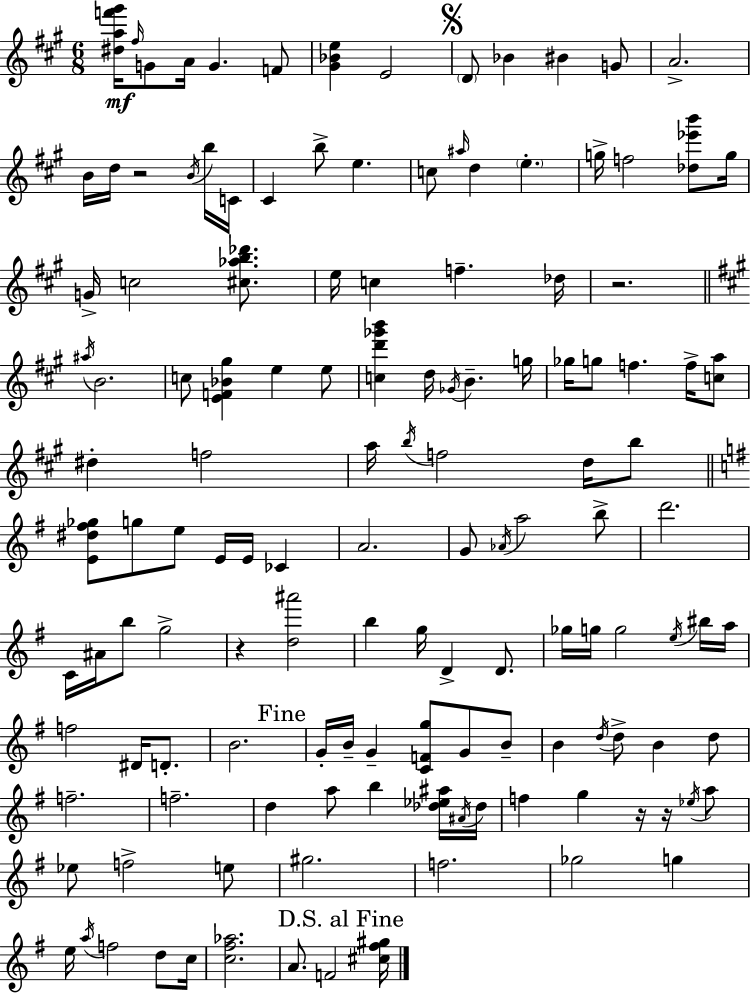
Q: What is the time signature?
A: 6/8